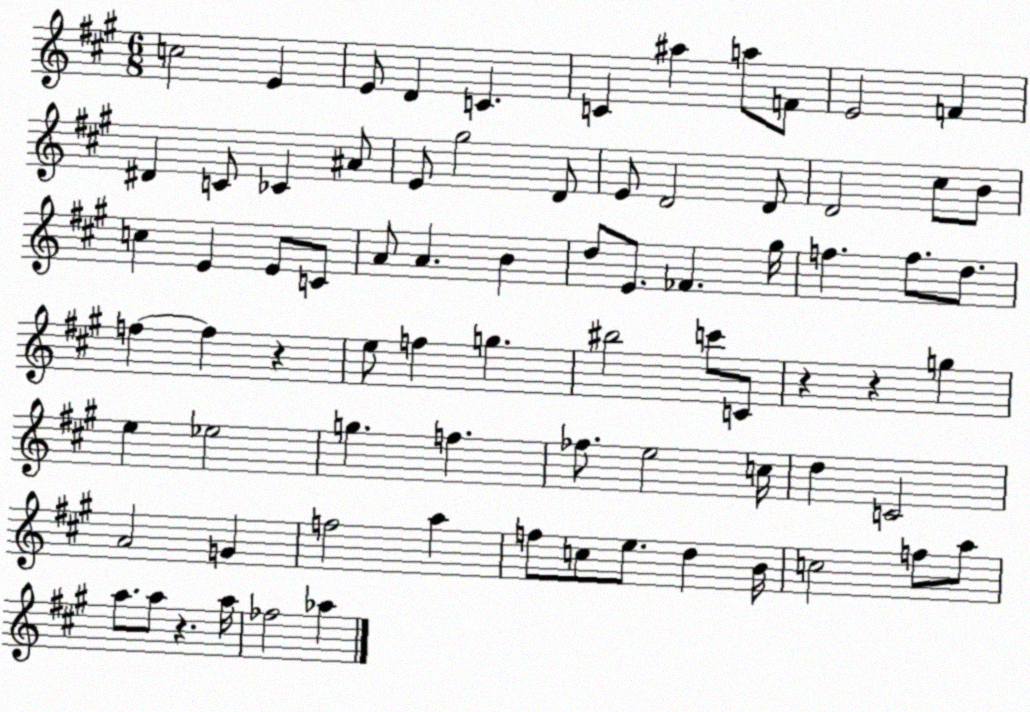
X:1
T:
M:6/8
L:1/8
K:A
=c4 E2 | E D2 =C3 | =C2 ^a2 =a =F | E4 =F2 |
^D2 =C _C2 ^A | E g4 D | E D4 D | D4 c B |
=c2 E2 E =C | A A3 B2 | d E3/2 _F3 g/2 | =f3 =f3/2 d3/2 |
=f2- =f2 z2 | e =f2 =g3 | ^b4 =c' =C | z2 z2 =g2 |
e2 _e4 | =g3 =f3 | _f3/2 e4 =c/2 | d2 =C4 |
A4 =G2 | =f4 a2 | =f =c e3/2 d2 B/2 | =c4 =f a |
a3/2 a z3 a/2 | _f4 _a2 |]